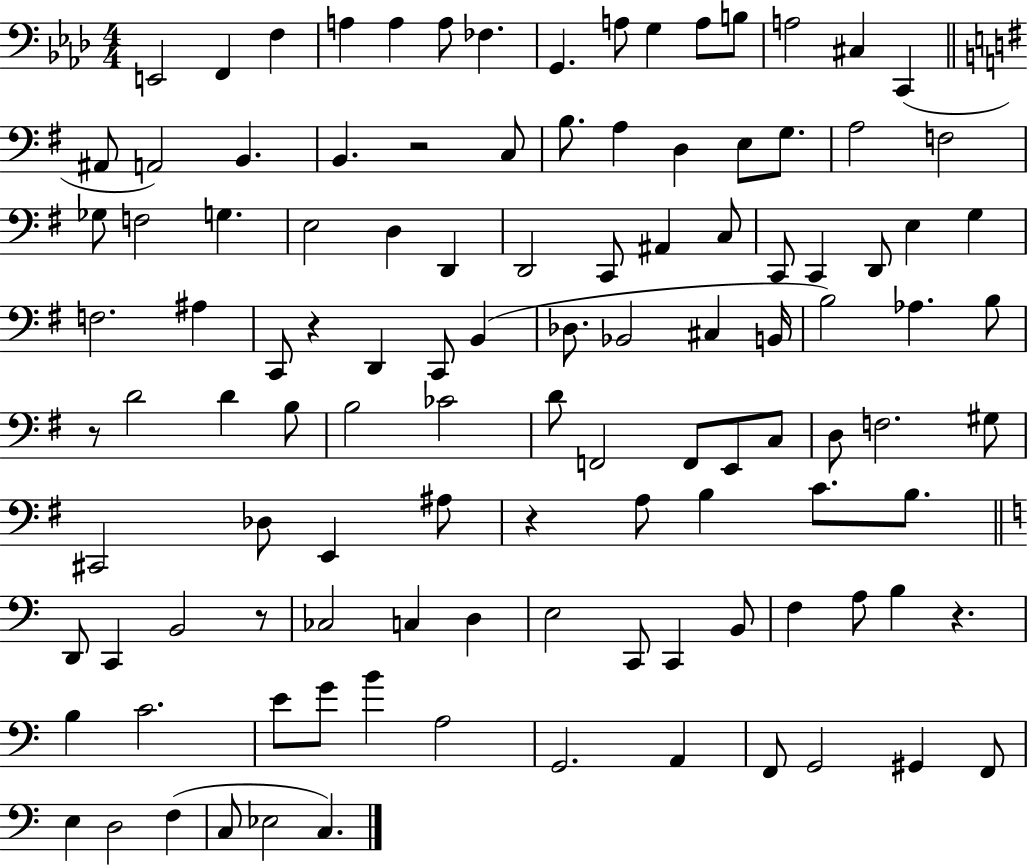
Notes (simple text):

E2/h F2/q F3/q A3/q A3/q A3/e Fb3/q. G2/q. A3/e G3/q A3/e B3/e A3/h C#3/q C2/q A#2/e A2/h B2/q. B2/q. R/h C3/e B3/e. A3/q D3/q E3/e G3/e. A3/h F3/h Gb3/e F3/h G3/q. E3/h D3/q D2/q D2/h C2/e A#2/q C3/e C2/e C2/q D2/e E3/q G3/q F3/h. A#3/q C2/e R/q D2/q C2/e B2/q Db3/e. Bb2/h C#3/q B2/s B3/h Ab3/q. B3/e R/e D4/h D4/q B3/e B3/h Cb4/h D4/e F2/h F2/e E2/e C3/e D3/e F3/h. G#3/e C#2/h Db3/e E2/q A#3/e R/q A3/e B3/q C4/e. B3/e. D2/e C2/q B2/h R/e Cb3/h C3/q D3/q E3/h C2/e C2/q B2/e F3/q A3/e B3/q R/q. B3/q C4/h. E4/e G4/e B4/q A3/h G2/h. A2/q F2/e G2/h G#2/q F2/e E3/q D3/h F3/q C3/e Eb3/h C3/q.